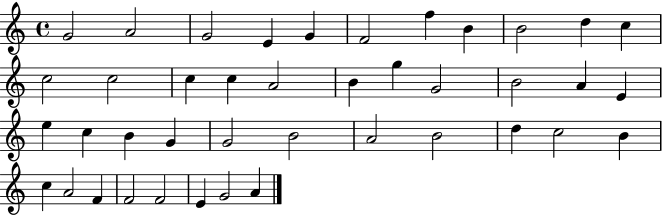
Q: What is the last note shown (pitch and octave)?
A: A4